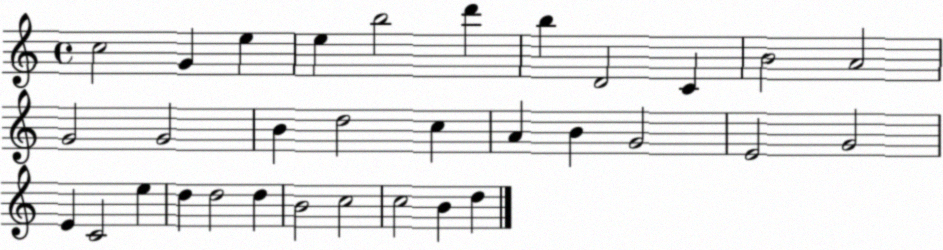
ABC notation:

X:1
T:
M:C
L:1/8
K:C
c4 G2 e2 | e2 b4 d'2 | b2 D4 C2 | B4 A4 |
G4 G4 | B2 d4 c2 | A2 B2 G4 | E4 G4 |
E2 C4 e2 | d2 d4 d2 | B4 c4 | c4 B2 d2 |]